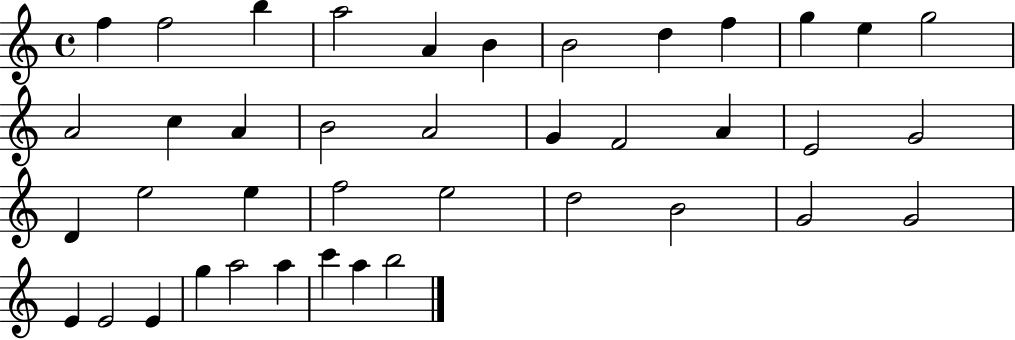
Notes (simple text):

F5/q F5/h B5/q A5/h A4/q B4/q B4/h D5/q F5/q G5/q E5/q G5/h A4/h C5/q A4/q B4/h A4/h G4/q F4/h A4/q E4/h G4/h D4/q E5/h E5/q F5/h E5/h D5/h B4/h G4/h G4/h E4/q E4/h E4/q G5/q A5/h A5/q C6/q A5/q B5/h